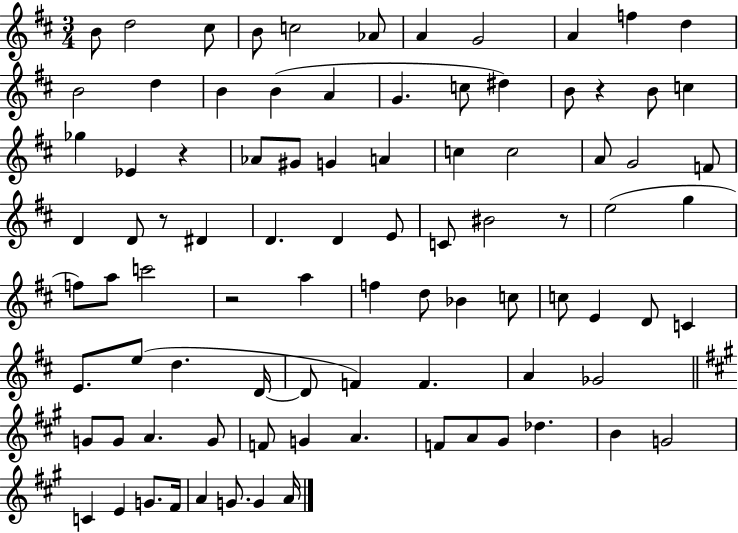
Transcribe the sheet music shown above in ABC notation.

X:1
T:
M:3/4
L:1/8
K:D
B d4 c | B =c4 _A | A2 G4 | A2 =f2 d2 |
B4 d2 | B2 (B2 A2 | G3 =c ^d2) | B z2 B =c2 |
_g2 _E2 z2 | _A ^G =G2 =A2 | =c2 =c4 | A G4 =F |
D2 D z ^D2 | D3 D2 E | =C ^B4 z | (e4 g2 |
=f) a =c'4 | z4 a2 | =f2 d _B2 =c | =c E2 D =C2 |
E3/2 (e d3 D/2- | D =F2) =F3 | A2 _G4 ||
K:A
=G =G A3 =G | =F =G2 A3 | =F A G _d3 | B2 =G4 |
=C2 E2 =G3/2 F/2 | A2 =G3/2 =G2 A/2 |]